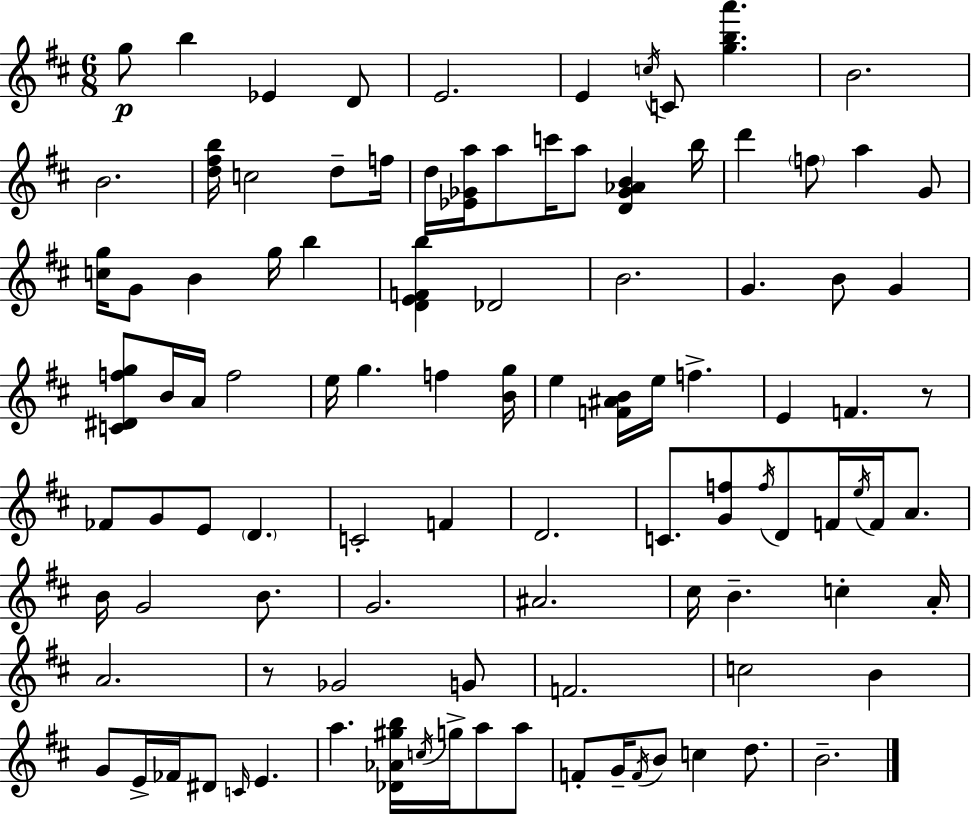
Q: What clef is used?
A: treble